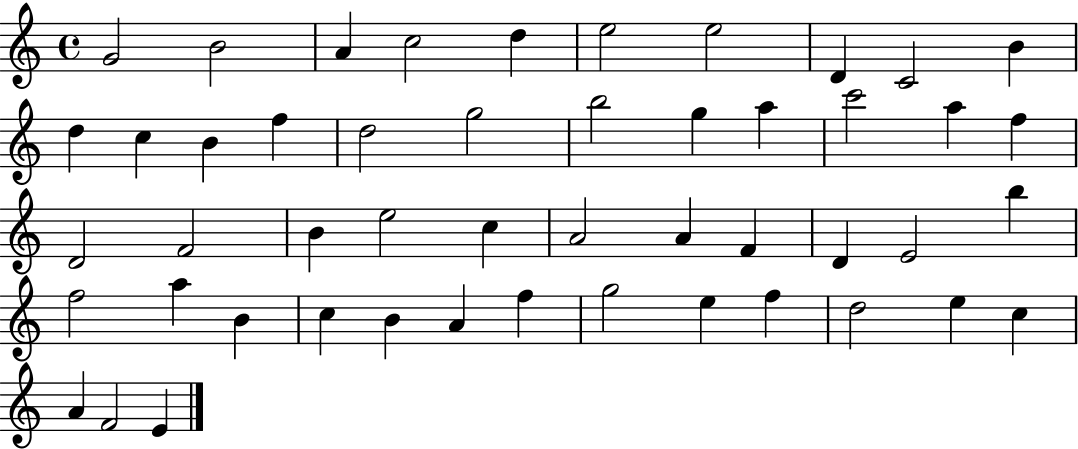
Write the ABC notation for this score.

X:1
T:
M:C
L:1/8
K:C
G4 B4 | A2 c4 d2 | e4 e4 | D2 C4 B2 |
d2 c2 B2 f2 | d4 g4 | b4 g2 a2 | c'4 a2 f2 |
D4 F4 | B2 e4 c2 | A4 A2 F2 | D2 E4 b2 |
f4 a2 B2 | c2 B2 A2 f2 | g4 e2 f2 | d4 e2 c2 |
A2 F4 E2 |]